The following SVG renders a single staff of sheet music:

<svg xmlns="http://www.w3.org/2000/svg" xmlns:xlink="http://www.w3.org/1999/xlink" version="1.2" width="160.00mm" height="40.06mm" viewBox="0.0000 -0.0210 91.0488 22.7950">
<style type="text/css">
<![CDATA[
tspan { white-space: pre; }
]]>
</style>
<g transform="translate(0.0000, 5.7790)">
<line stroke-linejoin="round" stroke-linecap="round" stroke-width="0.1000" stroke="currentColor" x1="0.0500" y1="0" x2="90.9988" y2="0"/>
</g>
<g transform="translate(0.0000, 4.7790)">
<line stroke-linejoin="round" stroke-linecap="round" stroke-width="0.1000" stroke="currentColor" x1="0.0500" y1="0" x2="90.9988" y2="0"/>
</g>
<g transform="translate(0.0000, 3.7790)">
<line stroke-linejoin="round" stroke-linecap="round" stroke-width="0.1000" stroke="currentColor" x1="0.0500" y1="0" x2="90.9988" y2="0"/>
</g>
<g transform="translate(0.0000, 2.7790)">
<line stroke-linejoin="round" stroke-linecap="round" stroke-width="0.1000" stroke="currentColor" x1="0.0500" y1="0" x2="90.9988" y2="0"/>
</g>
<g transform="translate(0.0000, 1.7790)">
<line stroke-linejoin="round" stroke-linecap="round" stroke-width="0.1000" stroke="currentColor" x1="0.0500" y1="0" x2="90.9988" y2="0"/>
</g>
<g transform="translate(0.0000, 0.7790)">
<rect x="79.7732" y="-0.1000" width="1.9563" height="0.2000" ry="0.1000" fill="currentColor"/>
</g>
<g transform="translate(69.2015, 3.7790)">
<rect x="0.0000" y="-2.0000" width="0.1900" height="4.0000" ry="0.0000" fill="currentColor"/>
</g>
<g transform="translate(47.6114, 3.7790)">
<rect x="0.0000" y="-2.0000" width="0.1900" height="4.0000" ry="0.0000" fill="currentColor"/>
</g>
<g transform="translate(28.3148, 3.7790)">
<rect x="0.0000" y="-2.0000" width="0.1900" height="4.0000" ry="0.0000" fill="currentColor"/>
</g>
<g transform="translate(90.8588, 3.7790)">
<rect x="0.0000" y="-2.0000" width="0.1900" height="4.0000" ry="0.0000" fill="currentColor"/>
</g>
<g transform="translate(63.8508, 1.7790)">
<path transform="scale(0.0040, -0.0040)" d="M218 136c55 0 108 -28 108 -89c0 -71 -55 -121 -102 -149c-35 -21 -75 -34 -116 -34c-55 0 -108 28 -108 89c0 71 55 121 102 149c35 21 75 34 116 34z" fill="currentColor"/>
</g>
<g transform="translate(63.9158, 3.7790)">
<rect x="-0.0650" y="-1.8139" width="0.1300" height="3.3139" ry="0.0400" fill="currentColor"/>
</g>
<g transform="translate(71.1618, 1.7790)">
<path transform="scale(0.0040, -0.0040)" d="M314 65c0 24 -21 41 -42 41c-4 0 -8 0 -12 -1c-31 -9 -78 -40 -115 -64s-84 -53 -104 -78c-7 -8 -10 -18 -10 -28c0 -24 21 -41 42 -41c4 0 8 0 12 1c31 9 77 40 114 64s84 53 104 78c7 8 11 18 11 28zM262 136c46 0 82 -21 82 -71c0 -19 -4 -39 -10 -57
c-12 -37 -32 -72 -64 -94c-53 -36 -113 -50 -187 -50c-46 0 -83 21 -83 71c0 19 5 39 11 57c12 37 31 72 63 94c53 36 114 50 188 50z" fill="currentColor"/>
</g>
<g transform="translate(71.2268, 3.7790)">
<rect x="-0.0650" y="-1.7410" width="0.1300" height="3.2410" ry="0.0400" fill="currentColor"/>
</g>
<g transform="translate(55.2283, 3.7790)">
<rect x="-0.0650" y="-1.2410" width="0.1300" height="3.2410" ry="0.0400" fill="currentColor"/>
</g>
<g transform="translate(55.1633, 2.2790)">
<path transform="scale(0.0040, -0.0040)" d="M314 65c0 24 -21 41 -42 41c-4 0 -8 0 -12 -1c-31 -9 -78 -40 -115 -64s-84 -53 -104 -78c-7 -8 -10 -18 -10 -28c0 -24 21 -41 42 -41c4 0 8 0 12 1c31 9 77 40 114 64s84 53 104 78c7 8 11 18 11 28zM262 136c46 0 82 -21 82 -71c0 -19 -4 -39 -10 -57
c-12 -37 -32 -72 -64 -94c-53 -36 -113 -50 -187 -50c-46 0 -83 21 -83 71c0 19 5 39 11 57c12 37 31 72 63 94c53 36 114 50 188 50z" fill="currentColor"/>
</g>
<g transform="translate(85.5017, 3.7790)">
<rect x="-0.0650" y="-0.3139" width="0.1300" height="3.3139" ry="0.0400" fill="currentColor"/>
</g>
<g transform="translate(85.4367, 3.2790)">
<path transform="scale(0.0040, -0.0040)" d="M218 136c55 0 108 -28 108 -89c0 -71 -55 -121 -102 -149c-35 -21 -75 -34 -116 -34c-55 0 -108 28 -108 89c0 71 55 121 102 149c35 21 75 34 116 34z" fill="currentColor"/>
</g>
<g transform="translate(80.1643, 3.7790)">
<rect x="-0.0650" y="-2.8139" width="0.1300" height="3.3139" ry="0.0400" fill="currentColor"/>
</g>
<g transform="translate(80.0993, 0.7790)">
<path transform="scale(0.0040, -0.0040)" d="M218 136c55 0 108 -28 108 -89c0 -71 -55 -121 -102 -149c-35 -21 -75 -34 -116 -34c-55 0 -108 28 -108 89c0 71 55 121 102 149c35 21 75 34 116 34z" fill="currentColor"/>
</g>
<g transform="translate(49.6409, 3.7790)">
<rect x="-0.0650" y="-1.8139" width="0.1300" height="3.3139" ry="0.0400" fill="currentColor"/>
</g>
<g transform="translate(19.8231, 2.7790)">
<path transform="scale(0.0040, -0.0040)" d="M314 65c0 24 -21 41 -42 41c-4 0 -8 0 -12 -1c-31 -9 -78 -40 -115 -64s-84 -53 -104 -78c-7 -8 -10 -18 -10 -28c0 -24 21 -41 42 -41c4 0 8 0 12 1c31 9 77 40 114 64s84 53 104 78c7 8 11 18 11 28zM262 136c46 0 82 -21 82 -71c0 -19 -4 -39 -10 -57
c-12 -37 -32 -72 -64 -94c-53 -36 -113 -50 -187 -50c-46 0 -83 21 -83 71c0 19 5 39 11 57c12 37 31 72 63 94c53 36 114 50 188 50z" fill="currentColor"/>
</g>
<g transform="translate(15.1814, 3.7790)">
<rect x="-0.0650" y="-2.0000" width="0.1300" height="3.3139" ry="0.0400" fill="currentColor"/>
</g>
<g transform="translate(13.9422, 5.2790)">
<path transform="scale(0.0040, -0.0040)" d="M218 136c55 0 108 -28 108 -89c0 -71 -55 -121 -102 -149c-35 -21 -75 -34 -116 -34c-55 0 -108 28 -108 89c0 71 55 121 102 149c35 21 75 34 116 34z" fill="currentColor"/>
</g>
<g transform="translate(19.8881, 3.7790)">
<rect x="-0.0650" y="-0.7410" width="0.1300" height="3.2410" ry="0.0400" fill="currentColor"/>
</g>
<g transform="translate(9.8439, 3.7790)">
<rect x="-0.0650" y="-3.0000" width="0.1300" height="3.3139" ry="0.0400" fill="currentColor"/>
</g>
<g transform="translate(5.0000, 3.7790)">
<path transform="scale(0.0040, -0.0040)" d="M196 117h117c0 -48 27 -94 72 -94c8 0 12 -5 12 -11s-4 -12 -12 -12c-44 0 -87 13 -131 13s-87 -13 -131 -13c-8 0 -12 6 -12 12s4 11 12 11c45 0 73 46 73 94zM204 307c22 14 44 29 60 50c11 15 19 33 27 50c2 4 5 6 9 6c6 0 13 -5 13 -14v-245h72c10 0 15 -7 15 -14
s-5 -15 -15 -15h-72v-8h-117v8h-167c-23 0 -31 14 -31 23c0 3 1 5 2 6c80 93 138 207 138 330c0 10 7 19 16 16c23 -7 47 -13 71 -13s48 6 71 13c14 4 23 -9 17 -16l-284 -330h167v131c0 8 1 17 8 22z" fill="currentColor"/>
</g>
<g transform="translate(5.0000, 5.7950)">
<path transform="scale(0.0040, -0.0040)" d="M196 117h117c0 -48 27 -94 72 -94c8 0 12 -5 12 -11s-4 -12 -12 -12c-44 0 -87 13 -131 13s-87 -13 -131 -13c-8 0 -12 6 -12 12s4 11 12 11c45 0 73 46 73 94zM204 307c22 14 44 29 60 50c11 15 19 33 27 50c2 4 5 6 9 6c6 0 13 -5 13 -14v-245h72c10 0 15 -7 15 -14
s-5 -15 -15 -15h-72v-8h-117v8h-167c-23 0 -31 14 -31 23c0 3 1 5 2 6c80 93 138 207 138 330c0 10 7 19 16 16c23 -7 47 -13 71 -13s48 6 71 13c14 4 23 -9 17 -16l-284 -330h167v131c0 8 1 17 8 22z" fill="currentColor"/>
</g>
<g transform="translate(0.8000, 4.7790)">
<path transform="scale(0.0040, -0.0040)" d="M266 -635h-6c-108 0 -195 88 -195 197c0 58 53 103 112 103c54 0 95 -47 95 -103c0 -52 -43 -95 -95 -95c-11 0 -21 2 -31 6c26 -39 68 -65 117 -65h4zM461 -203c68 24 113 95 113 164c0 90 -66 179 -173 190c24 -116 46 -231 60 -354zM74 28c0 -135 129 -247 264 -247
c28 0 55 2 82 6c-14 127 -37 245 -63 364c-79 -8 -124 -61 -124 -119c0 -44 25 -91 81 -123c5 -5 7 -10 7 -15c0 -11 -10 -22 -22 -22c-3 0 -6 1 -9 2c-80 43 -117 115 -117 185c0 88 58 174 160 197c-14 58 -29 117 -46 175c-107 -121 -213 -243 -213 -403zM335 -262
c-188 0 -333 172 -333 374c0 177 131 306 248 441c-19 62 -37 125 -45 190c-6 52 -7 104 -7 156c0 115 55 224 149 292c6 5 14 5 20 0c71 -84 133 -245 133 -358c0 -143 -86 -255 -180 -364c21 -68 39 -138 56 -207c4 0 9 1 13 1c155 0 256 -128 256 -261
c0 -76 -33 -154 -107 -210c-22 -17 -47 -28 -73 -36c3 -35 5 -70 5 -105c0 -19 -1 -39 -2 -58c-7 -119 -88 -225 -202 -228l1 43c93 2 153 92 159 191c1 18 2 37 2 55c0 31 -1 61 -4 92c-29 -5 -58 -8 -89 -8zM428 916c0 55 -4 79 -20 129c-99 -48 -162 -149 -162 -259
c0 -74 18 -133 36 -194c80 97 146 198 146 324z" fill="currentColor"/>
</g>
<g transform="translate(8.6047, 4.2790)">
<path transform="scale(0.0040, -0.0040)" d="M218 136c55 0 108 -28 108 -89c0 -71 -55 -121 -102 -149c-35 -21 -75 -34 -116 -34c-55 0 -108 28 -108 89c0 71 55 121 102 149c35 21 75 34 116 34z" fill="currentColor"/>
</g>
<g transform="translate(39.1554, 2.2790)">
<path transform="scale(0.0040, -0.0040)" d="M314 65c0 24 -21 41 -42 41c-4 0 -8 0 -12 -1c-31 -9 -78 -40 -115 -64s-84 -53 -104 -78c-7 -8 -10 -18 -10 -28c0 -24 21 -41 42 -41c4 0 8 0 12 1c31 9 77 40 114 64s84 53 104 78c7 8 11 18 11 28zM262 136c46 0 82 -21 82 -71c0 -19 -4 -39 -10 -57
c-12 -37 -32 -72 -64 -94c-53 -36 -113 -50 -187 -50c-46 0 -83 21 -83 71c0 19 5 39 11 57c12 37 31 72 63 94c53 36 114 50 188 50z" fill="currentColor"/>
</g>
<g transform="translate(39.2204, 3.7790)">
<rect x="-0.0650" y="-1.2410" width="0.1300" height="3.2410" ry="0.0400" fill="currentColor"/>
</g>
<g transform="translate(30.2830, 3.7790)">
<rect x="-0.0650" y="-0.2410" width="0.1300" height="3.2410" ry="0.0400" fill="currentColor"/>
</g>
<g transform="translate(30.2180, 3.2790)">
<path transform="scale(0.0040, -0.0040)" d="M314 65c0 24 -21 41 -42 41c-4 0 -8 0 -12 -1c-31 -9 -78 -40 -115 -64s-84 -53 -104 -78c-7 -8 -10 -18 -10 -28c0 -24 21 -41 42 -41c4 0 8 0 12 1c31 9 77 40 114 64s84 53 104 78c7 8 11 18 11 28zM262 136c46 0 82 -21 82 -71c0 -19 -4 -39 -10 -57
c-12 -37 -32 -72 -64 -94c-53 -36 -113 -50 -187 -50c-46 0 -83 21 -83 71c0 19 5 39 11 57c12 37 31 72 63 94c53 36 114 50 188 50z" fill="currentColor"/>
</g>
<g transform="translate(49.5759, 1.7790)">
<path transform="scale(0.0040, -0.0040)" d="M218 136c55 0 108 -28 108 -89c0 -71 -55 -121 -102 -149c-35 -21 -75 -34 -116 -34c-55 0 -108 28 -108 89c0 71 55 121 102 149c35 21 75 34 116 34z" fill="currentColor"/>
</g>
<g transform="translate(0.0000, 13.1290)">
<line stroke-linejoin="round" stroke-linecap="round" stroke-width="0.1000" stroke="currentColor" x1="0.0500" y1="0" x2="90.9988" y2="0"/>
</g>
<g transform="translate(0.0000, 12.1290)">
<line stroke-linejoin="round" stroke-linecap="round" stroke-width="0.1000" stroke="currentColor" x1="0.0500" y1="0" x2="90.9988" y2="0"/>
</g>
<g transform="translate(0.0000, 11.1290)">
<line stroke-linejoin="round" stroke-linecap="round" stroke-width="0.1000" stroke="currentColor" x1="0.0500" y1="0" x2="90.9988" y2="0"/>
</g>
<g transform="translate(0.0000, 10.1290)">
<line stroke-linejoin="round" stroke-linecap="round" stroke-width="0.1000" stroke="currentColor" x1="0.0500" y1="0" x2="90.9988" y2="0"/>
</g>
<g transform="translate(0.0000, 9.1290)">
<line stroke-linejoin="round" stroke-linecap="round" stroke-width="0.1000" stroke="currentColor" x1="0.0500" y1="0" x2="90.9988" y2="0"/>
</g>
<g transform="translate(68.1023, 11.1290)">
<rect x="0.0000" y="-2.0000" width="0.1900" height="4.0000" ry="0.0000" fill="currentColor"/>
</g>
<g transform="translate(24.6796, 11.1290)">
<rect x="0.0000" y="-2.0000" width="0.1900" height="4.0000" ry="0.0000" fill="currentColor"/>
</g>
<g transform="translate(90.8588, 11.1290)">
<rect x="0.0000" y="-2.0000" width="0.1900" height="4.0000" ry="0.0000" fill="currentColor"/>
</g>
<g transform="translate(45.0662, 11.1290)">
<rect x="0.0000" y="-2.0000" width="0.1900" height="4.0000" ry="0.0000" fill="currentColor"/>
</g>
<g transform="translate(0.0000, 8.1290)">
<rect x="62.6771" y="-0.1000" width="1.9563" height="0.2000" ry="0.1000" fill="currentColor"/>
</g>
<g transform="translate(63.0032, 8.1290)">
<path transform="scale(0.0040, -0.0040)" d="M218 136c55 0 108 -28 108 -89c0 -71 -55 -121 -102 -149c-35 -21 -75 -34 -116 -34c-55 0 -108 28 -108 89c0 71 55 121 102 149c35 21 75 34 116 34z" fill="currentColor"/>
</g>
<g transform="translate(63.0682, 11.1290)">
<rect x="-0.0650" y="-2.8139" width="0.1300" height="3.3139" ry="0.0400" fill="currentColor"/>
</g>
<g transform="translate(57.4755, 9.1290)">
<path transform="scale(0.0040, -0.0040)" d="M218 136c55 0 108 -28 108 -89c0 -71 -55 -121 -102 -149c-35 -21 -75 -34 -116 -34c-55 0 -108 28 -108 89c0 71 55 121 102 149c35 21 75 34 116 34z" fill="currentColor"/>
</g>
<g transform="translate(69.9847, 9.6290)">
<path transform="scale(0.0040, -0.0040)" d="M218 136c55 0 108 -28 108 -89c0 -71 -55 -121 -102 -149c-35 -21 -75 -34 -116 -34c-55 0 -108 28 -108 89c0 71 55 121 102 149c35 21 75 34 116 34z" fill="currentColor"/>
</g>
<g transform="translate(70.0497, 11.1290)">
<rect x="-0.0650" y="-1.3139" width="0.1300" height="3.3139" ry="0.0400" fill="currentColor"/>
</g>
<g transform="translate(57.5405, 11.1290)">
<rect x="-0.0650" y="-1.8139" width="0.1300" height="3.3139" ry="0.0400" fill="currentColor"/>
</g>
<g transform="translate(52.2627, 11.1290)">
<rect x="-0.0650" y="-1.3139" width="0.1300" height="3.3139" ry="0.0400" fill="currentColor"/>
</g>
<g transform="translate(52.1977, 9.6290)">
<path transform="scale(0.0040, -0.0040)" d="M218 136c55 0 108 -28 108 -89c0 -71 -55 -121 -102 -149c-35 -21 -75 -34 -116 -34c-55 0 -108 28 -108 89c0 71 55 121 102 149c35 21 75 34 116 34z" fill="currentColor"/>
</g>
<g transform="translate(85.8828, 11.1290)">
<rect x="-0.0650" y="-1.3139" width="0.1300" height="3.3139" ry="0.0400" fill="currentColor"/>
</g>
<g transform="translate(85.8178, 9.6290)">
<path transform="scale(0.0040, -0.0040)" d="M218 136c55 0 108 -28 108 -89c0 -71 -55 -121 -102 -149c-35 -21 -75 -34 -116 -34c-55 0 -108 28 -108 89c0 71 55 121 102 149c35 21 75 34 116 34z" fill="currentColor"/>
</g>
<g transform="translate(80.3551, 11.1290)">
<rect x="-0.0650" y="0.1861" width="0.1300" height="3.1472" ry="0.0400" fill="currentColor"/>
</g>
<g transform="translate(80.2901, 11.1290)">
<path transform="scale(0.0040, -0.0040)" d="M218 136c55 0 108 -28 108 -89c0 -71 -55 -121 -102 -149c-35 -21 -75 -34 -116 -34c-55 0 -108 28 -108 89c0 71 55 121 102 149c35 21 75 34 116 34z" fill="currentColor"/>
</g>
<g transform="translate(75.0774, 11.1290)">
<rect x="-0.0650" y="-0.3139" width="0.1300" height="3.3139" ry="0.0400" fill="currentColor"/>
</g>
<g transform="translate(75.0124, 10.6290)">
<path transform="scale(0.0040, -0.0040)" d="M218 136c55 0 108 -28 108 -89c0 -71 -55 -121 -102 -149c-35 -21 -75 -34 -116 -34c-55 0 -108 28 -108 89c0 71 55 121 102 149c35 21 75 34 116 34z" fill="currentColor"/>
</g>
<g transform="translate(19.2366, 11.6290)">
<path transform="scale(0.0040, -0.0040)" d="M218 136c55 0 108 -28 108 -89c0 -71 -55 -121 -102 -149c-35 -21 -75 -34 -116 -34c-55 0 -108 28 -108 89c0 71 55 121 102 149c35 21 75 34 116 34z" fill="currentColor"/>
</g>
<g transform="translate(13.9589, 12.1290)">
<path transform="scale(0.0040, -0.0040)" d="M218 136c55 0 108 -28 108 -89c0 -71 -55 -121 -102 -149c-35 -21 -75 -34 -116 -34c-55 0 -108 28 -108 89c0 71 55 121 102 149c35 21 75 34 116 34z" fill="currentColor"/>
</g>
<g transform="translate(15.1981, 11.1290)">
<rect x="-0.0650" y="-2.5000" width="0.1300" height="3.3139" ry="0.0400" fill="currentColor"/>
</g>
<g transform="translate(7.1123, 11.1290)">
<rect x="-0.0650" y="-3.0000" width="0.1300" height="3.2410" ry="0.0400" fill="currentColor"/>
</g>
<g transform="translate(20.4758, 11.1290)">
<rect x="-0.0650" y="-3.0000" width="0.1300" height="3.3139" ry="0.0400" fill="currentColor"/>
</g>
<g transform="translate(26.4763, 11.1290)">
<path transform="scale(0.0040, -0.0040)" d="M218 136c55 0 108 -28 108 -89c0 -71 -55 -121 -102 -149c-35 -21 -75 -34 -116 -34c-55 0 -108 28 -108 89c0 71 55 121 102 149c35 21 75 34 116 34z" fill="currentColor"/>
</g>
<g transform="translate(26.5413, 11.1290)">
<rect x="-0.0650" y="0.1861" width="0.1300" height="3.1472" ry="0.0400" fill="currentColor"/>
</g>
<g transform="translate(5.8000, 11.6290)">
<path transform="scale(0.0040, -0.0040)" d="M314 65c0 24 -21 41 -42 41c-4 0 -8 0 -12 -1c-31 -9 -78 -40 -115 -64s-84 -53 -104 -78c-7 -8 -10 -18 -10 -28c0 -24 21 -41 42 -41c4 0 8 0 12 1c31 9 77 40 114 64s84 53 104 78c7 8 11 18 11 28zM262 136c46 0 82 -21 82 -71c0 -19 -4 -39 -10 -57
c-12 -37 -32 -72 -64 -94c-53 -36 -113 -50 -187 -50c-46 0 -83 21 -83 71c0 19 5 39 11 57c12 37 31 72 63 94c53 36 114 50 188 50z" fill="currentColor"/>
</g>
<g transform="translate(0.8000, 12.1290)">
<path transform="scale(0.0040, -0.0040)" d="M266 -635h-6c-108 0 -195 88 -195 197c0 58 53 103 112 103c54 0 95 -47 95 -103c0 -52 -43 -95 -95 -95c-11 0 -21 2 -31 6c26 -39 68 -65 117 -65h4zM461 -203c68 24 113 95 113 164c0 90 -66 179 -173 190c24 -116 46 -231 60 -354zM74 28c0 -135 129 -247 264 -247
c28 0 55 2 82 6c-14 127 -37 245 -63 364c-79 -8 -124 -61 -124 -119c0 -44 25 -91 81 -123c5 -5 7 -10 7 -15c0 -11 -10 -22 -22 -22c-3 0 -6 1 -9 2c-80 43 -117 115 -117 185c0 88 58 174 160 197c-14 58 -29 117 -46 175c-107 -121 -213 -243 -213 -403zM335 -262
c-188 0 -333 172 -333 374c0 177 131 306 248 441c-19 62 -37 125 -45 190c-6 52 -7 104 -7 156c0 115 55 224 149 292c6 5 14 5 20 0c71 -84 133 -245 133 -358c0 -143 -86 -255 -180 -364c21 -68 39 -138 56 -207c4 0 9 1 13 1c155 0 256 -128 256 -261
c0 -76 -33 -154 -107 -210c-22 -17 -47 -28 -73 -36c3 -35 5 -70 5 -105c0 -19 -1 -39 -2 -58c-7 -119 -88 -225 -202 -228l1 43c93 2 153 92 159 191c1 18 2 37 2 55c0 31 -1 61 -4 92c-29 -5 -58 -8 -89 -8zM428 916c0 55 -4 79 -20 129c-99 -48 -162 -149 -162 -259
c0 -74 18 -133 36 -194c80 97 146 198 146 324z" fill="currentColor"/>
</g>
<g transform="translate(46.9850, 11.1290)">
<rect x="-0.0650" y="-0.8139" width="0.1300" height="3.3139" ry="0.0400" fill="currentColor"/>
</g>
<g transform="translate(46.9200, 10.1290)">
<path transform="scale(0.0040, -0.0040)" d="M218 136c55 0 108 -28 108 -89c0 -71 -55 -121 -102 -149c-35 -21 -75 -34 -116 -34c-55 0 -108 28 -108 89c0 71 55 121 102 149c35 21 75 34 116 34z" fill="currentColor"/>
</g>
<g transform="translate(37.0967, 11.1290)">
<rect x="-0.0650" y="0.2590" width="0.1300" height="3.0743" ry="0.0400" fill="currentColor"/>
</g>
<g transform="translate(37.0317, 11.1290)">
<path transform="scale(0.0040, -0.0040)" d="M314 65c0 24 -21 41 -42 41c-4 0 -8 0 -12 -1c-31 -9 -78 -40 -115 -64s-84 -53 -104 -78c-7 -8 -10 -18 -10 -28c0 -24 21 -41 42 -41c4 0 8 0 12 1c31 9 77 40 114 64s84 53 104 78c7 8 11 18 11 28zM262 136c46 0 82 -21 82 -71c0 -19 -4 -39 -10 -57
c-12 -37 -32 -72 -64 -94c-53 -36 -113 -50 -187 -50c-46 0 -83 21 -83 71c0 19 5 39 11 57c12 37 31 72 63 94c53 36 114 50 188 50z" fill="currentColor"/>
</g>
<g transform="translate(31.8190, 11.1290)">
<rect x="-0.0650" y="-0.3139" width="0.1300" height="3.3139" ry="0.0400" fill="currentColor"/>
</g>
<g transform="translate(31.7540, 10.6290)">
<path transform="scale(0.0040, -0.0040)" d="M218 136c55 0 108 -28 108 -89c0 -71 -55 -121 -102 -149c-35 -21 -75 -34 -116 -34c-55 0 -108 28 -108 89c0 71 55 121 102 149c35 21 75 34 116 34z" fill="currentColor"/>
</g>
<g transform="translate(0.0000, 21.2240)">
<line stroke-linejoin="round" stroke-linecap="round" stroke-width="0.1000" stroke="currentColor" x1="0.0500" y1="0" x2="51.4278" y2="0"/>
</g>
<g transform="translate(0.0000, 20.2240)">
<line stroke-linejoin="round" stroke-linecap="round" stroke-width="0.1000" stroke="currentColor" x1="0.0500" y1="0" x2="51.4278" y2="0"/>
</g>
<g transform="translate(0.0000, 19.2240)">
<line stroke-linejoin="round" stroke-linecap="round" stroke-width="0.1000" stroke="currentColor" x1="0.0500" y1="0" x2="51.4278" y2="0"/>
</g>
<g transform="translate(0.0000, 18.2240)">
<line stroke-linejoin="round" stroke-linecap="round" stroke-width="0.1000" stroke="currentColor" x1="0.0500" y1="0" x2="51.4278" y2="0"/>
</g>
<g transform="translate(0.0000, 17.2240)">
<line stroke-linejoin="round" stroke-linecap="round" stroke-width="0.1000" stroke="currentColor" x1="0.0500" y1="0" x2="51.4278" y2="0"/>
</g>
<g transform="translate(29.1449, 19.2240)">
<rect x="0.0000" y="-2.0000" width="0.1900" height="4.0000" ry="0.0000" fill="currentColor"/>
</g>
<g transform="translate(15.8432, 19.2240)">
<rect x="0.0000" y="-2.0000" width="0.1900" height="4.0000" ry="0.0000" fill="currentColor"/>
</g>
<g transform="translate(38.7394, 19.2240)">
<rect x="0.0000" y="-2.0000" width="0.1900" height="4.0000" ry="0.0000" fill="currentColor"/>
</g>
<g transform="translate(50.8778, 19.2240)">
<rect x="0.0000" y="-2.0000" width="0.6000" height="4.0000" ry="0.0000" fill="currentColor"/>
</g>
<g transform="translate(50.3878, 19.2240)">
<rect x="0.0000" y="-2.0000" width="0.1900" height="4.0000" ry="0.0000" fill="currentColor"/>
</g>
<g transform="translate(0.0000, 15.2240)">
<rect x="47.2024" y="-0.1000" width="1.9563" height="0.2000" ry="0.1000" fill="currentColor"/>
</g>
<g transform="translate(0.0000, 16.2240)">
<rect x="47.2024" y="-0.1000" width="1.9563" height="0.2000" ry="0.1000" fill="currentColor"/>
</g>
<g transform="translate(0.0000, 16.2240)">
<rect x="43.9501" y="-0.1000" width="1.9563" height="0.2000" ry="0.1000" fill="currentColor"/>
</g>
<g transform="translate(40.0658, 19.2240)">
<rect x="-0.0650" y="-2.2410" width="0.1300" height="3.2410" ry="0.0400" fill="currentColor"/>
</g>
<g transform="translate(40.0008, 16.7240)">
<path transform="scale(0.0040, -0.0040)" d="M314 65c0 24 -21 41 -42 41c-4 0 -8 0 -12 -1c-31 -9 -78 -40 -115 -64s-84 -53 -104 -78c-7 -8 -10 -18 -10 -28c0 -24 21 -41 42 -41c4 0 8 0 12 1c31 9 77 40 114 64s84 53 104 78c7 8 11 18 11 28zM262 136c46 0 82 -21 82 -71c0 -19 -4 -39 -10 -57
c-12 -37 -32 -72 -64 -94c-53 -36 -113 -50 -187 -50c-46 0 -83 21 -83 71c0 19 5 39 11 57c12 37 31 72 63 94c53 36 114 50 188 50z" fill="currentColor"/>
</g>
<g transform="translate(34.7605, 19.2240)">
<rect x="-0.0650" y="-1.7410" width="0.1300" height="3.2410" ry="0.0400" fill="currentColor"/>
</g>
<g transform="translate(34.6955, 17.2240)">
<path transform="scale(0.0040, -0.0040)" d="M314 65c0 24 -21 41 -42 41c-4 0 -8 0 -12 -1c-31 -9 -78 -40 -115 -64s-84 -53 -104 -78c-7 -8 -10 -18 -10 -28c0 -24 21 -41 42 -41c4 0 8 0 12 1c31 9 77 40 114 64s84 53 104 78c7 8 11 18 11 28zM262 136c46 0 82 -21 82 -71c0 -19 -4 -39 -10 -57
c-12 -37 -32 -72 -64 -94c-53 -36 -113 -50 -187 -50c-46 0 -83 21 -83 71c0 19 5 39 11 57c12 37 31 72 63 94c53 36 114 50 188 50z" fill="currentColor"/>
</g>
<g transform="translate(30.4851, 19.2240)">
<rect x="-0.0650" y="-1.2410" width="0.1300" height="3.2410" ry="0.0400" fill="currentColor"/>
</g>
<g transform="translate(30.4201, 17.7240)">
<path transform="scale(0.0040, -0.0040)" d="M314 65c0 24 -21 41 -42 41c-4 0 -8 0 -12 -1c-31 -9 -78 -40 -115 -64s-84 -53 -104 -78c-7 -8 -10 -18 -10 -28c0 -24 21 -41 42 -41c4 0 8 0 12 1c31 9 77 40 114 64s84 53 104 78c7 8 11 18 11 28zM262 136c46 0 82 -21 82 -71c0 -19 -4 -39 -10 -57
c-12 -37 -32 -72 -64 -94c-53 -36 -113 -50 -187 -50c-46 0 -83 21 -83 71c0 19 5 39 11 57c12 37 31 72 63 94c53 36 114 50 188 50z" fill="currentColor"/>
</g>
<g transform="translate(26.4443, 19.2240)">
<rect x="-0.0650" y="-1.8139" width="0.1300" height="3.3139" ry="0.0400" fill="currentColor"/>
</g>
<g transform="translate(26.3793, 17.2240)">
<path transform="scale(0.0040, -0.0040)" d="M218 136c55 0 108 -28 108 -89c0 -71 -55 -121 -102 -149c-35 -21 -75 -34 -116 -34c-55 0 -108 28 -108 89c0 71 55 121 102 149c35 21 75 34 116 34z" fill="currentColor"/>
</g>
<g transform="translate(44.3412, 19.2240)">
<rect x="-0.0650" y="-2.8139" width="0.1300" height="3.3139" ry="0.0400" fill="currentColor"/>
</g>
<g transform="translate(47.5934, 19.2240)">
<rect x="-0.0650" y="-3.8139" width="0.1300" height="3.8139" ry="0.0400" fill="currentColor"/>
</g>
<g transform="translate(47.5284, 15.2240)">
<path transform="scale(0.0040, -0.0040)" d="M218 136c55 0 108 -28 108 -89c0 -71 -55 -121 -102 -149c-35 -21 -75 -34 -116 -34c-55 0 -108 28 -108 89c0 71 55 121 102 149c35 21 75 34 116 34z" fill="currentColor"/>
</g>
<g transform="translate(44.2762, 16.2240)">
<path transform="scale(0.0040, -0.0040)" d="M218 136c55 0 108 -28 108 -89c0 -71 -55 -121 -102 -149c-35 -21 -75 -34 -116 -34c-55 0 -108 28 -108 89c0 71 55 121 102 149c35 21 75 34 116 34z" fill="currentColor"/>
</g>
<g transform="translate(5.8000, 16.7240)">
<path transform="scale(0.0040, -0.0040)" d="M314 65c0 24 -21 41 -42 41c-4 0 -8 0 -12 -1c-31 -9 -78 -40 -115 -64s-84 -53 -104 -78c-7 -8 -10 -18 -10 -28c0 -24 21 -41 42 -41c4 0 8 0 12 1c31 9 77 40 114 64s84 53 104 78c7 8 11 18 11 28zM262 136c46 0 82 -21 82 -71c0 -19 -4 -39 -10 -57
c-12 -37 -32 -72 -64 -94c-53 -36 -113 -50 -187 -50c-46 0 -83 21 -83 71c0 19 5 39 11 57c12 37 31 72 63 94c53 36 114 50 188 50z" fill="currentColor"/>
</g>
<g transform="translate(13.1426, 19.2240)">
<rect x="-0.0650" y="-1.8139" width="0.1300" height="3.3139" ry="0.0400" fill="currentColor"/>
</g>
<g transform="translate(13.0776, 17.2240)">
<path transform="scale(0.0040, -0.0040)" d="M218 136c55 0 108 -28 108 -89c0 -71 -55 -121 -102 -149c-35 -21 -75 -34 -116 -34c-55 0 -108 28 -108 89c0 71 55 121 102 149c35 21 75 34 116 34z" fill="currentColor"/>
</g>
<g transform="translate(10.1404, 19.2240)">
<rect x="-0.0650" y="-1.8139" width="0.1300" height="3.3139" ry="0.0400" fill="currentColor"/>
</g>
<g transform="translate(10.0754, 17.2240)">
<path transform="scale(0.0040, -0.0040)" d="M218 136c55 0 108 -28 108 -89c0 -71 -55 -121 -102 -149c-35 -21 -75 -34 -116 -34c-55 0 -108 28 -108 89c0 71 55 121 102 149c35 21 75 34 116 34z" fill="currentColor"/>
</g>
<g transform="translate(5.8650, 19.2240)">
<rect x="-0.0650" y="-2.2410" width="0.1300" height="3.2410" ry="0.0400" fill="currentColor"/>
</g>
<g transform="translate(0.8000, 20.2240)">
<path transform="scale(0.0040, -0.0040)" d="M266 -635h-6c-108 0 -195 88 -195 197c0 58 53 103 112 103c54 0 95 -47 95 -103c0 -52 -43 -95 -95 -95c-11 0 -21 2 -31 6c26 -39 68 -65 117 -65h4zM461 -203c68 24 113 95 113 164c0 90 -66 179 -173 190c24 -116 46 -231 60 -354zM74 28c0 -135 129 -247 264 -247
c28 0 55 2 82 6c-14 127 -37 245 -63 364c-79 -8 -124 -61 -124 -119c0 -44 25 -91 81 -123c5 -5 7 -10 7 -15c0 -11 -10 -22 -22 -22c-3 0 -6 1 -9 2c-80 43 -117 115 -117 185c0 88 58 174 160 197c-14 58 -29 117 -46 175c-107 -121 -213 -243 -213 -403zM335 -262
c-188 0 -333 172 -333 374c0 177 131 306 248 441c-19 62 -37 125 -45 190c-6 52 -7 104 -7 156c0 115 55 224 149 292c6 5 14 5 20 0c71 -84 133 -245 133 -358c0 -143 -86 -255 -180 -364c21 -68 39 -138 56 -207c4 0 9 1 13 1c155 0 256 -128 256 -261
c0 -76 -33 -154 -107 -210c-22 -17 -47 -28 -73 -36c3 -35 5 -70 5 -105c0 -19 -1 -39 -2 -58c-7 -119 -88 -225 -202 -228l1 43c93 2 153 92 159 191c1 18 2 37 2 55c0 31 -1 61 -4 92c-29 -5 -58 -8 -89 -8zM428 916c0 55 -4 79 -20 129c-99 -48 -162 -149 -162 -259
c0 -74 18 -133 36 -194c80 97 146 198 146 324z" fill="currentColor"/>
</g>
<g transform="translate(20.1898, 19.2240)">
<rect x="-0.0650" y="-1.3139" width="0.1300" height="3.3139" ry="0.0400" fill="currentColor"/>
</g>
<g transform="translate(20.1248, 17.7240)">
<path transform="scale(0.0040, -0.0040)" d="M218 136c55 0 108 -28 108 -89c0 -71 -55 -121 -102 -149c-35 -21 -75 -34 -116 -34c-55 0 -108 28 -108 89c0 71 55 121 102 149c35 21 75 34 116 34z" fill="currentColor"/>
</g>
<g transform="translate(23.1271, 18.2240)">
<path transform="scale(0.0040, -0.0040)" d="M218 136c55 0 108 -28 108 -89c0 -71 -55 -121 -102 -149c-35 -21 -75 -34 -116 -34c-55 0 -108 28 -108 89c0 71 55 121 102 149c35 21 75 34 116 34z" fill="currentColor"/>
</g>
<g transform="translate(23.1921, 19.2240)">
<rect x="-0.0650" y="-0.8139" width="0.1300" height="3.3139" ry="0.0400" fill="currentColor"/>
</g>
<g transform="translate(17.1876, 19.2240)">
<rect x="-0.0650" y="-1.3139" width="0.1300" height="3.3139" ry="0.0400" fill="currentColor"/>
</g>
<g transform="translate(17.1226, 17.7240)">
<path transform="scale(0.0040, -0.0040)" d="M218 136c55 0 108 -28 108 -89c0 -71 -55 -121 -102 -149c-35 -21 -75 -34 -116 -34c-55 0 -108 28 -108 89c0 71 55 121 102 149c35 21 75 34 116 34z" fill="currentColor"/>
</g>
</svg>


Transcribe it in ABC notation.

X:1
T:
M:4/4
L:1/8
K:C
A2 F2 d4 | c4 e4 | f2 e4 f2 | f4 a2 c2 |
A4 G2 A2 | B2 c2 B4 | d2 e2 f2 a2 | e2 c2 B2 e2 |
g4 f2 f2 | e2 e2 d2 f2 | e4 f4 | g4 a2 c'2 |]